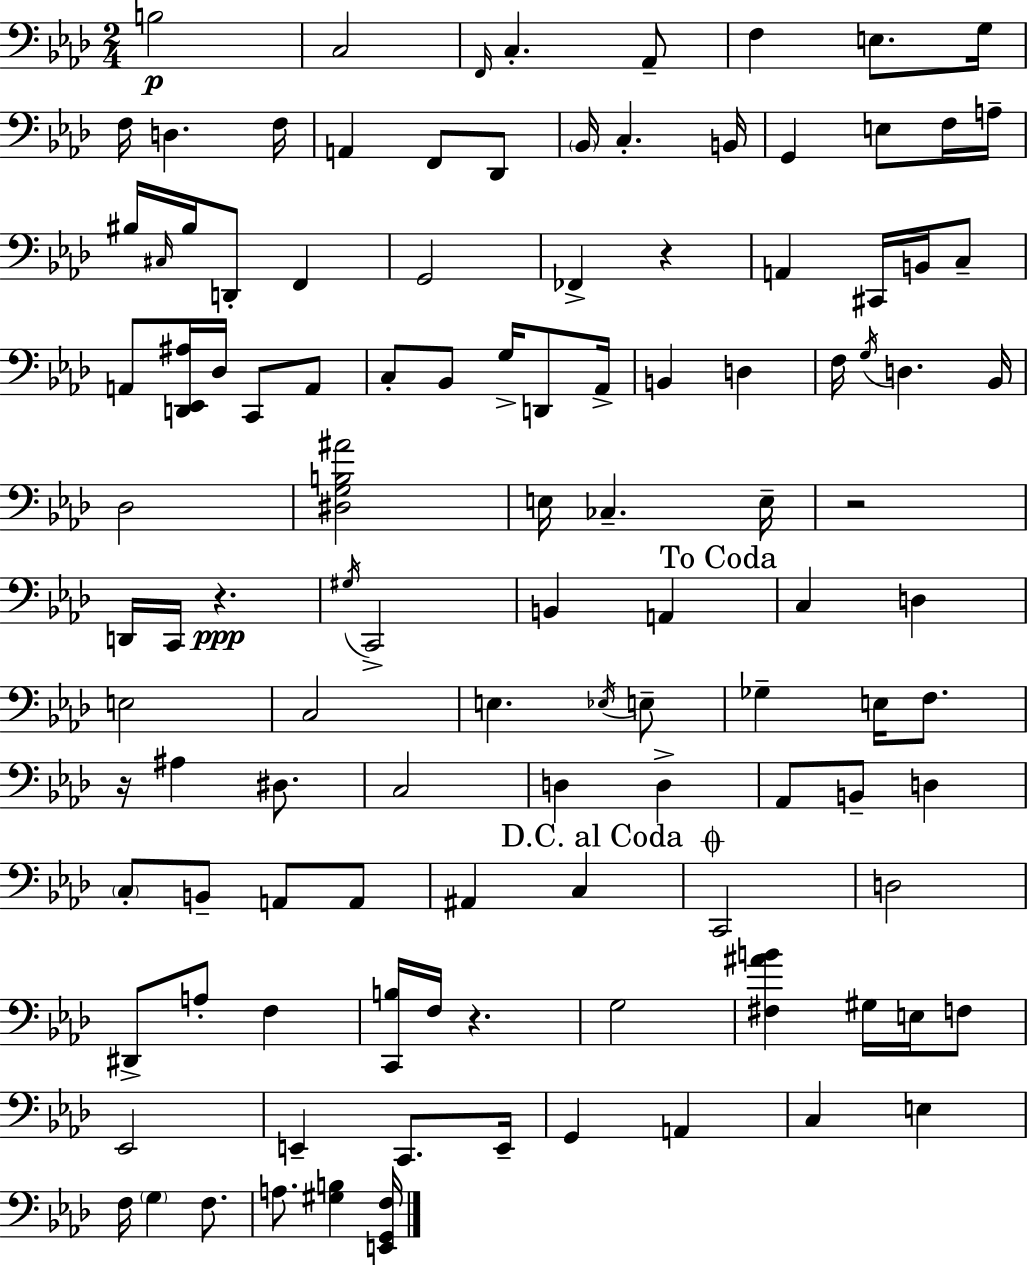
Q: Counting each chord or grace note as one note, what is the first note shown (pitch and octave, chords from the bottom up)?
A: B3